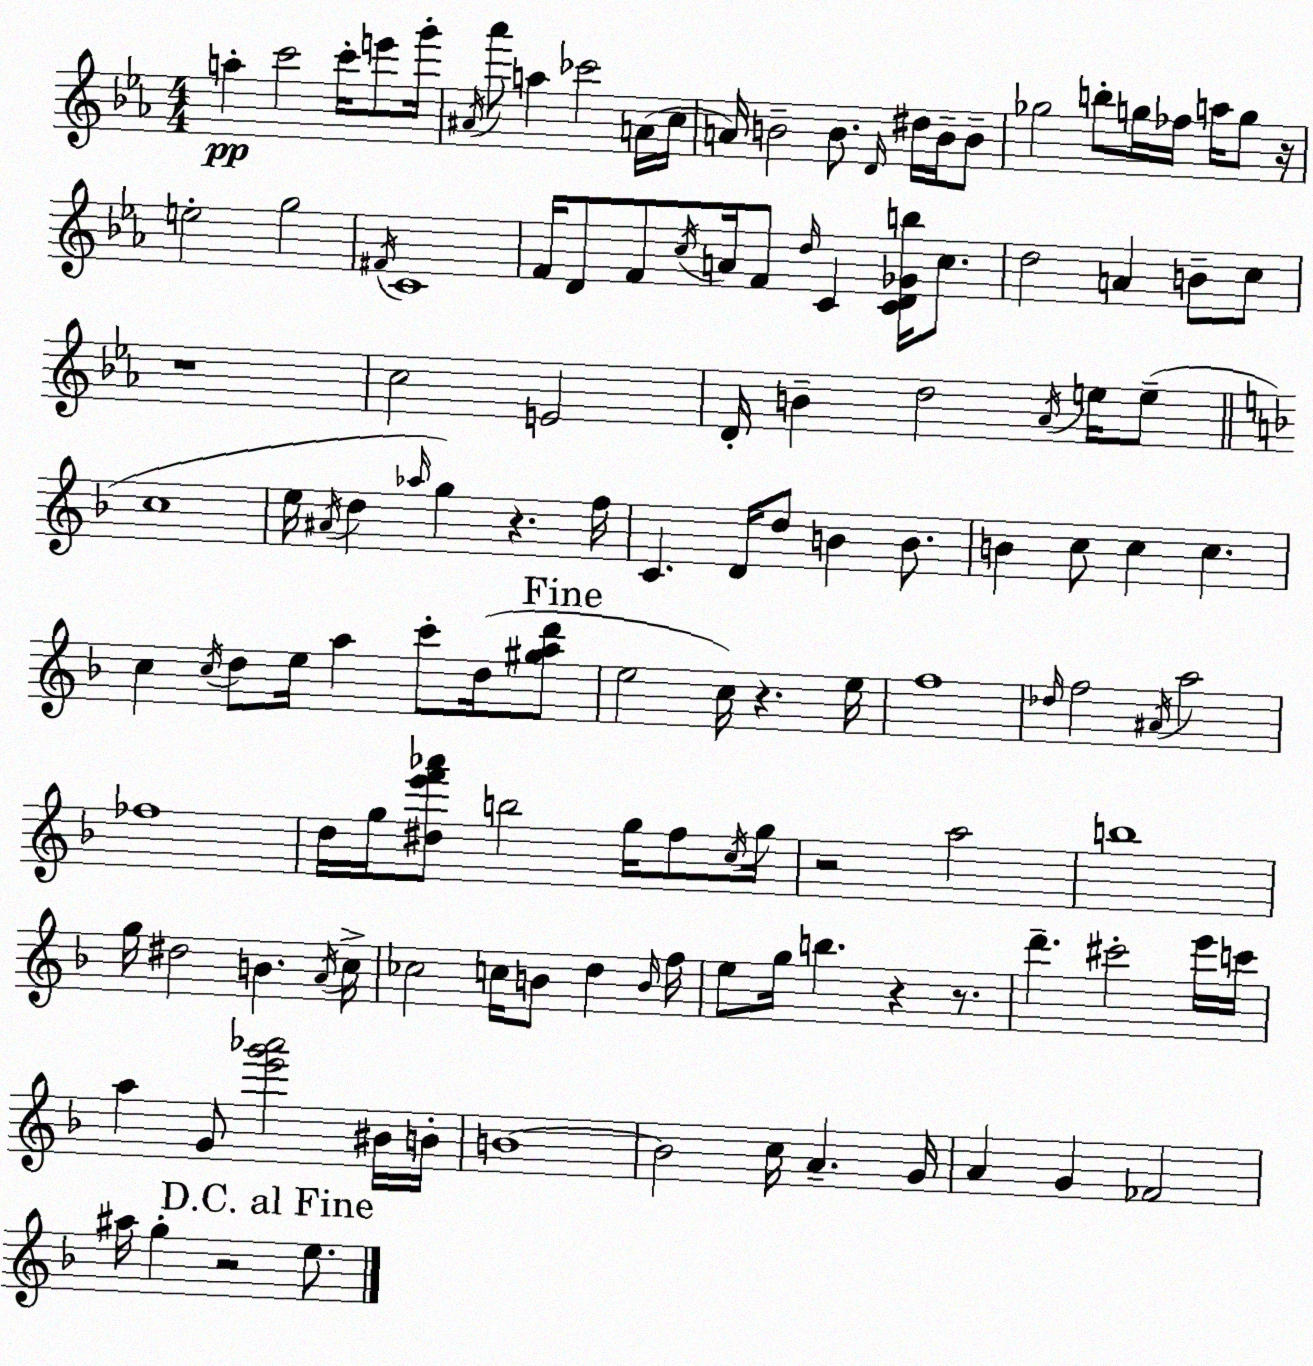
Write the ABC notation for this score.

X:1
T:
M:4/4
L:1/8
K:Cm
!pp!.=a2 c'4 .c'/2 =e' .g'/2 | {/^A/2} _a' =a2 _c'4 (=A/2 =c/2 | =A/2) !tenuto!=B4 =B3/2 {D/2} ^d/2 !tenuto!=B/2 !tenuto!=B | _g4 .=b =g/2 _f/2 =a/2 =g z/2 |
.=e4 g4 | {/^F/2} C8 | F/2 D F {/c/2} =A/2 F {d/2} C2 [CD_G=b]/2 c3/2 | d4 =A2 !tenuto!=B c |
z8 | c4 =E4 | .D/2 !tenuto!=B2 d4 {/A/2} =e/2 (!tenuto!=e ||
K:Dm
c8 | e/2 {/^A/2} d2 {_a/2} g2) z3 f/2 | C3 D/2 d =B2 =B3/2 | =B2 c c2 c3 |
c2 {/c/2} d e/2 a2 .c' (d/2 [^gad'] "^Fine"| e4 c/2) z3 e/2 | f8 | {_d/2} f4 {/^A/2} =a4 |
_f8 | d/2 g/2 [^de'f'_a'] =b4 g/2 f {/c/2} g/2 | z4 a4 | =b8 |
g/2 ^d4 =B3 {/A/2} !accent!c/2 | _c4 =c/2 =B d2 {=B/2} f/2 | e g/2 =b3 z2 z3/2 | !tenuto!d'3 .^c'4 e'/2 =c'/2 |
a2 G [e'g'_a']4 ^B/2 .=B/2 | =B8- | =B4 c/2 !tenuto!A3 G/2 | A2 G2 _F4 |
^a/2 .g2 z4 e3/2 "^D.C. al Fine"|]